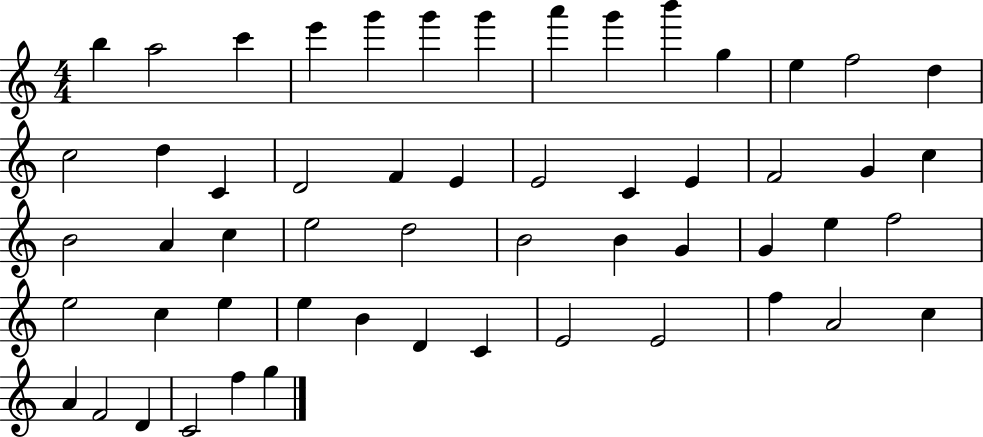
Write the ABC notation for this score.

X:1
T:
M:4/4
L:1/8
K:C
b2 a4 c'2 | e'2 g'2 g'2 g'2 | a'2 g'2 b'2 g2 | e2 f4 d2 |
c4 d2 C2 | D4 F2 E2 | E4 C2 E2 | F4 G2 c2 |
B4 A2 c2 | e4 d4 | B4 B2 G2 | G2 e2 f4 |
e4 c2 e2 | e2 B2 D2 C2 | E4 E4 | f2 A4 c2 |
A2 F4 D2 | C4 f2 g2 |]